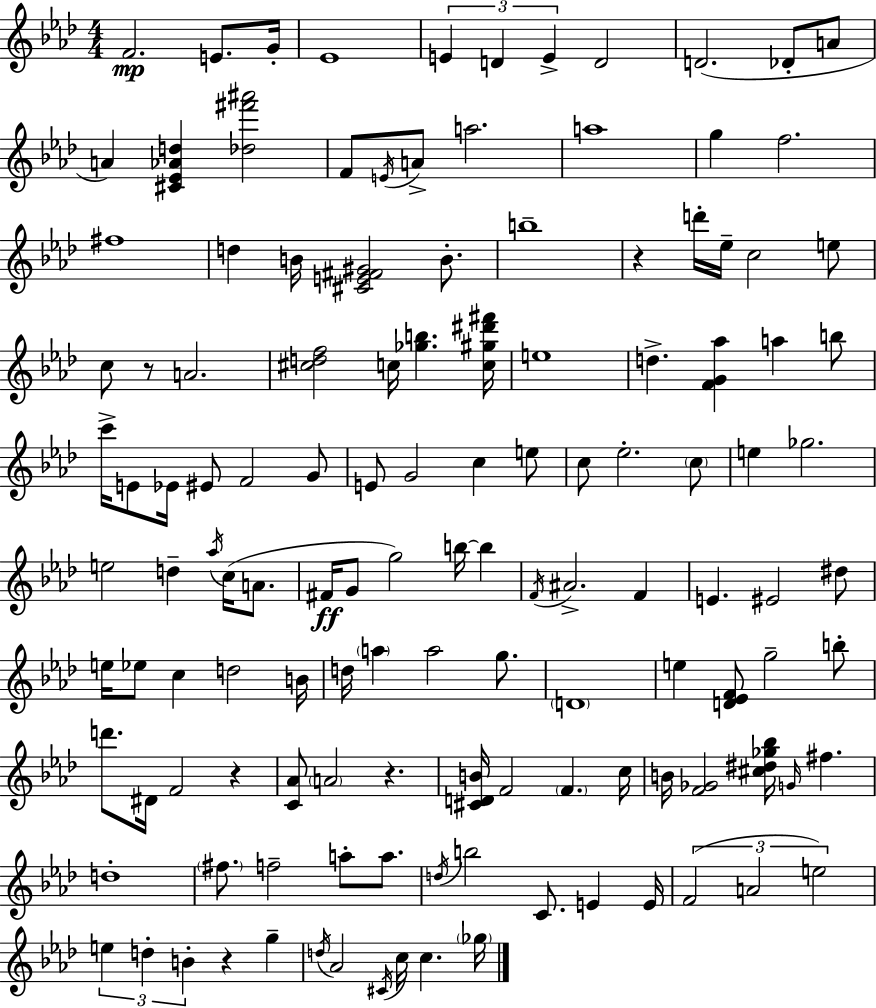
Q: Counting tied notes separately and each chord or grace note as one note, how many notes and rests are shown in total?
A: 129